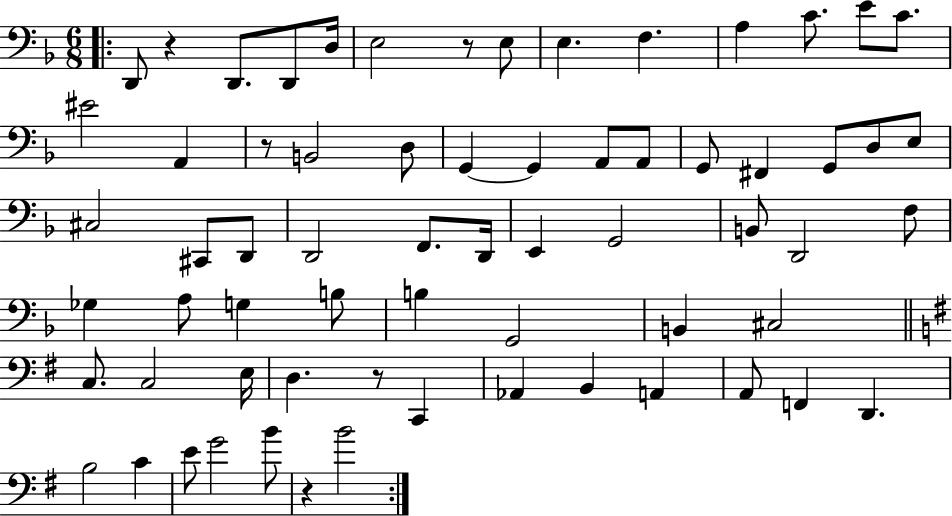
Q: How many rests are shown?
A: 5